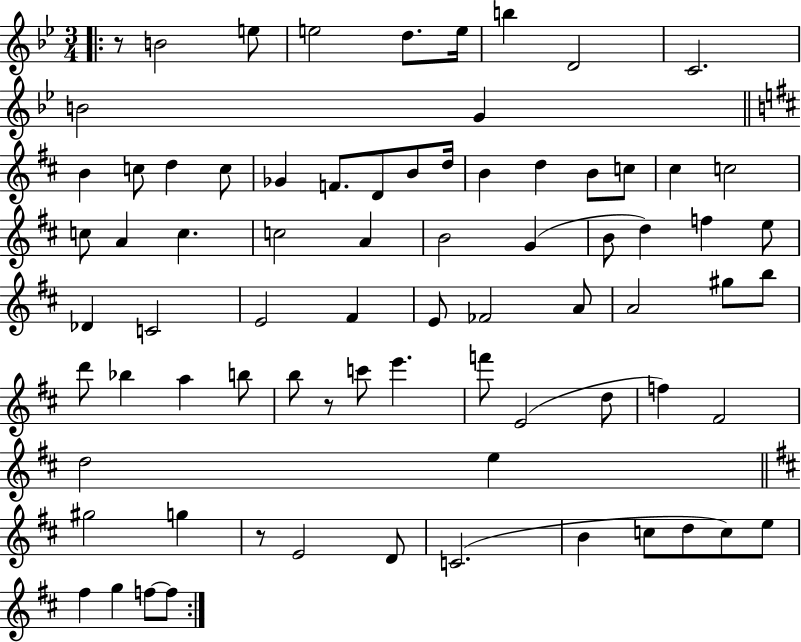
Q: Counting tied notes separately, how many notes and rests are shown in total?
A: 77